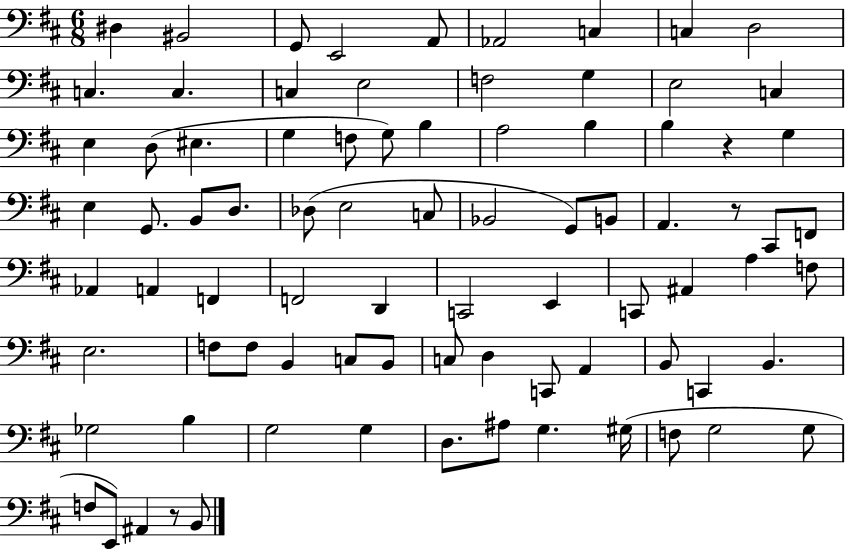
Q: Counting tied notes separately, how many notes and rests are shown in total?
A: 83